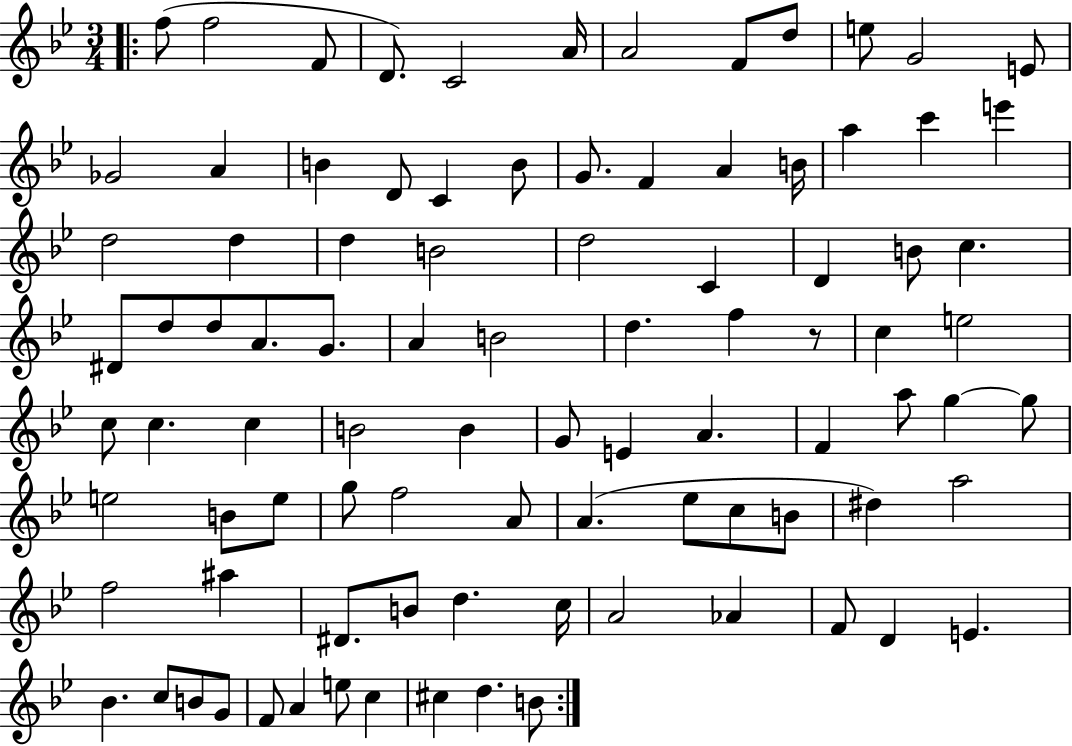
{
  \clef treble
  \numericTimeSignature
  \time 3/4
  \key bes \major
  \repeat volta 2 { \bar ".|:" f''8( f''2 f'8 | d'8.) c'2 a'16 | a'2 f'8 d''8 | e''8 g'2 e'8 | \break ges'2 a'4 | b'4 d'8 c'4 b'8 | g'8. f'4 a'4 b'16 | a''4 c'''4 e'''4 | \break d''2 d''4 | d''4 b'2 | d''2 c'4 | d'4 b'8 c''4. | \break dis'8 d''8 d''8 a'8. g'8. | a'4 b'2 | d''4. f''4 r8 | c''4 e''2 | \break c''8 c''4. c''4 | b'2 b'4 | g'8 e'4 a'4. | f'4 a''8 g''4~ g''8 | \break e''2 b'8 e''8 | g''8 f''2 a'8 | a'4.( ees''8 c''8 b'8 | dis''4) a''2 | \break f''2 ais''4 | dis'8. b'8 d''4. c''16 | a'2 aes'4 | f'8 d'4 e'4. | \break bes'4. c''8 b'8 g'8 | f'8 a'4 e''8 c''4 | cis''4 d''4. b'8 | }
}